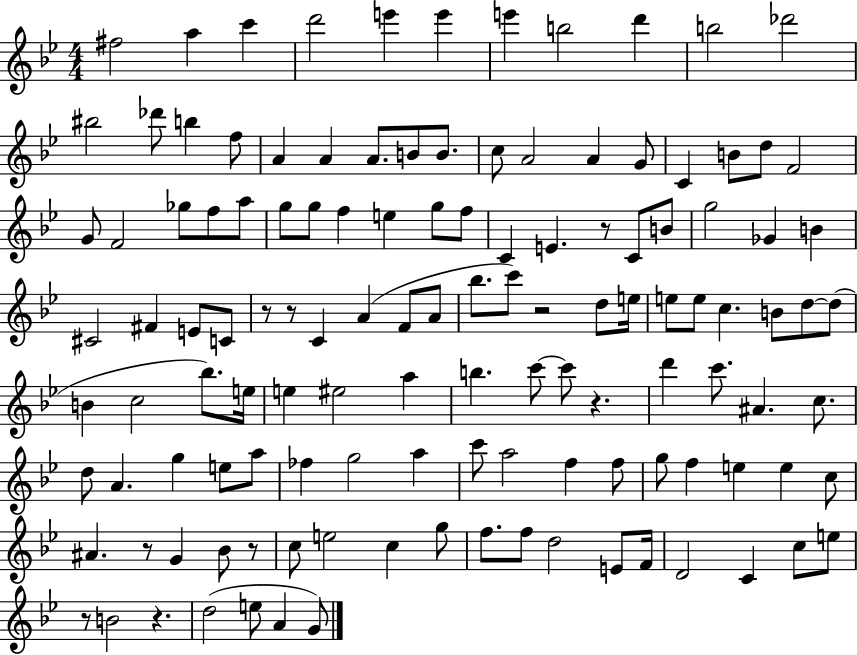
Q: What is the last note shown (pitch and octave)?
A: G4